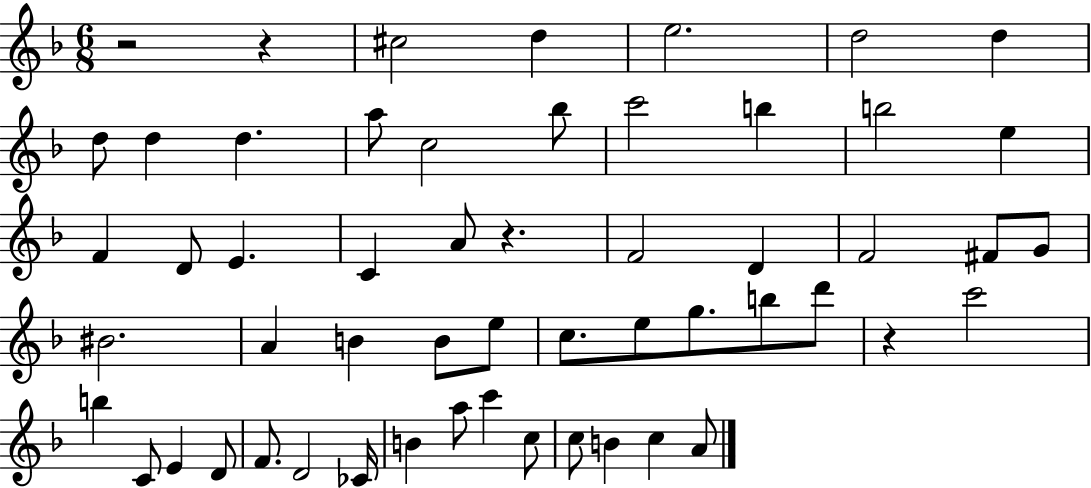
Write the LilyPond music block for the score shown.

{
  \clef treble
  \numericTimeSignature
  \time 6/8
  \key f \major
  r2 r4 | cis''2 d''4 | e''2. | d''2 d''4 | \break d''8 d''4 d''4. | a''8 c''2 bes''8 | c'''2 b''4 | b''2 e''4 | \break f'4 d'8 e'4. | c'4 a'8 r4. | f'2 d'4 | f'2 fis'8 g'8 | \break bis'2. | a'4 b'4 b'8 e''8 | c''8. e''8 g''8. b''8 d'''8 | r4 c'''2 | \break b''4 c'8 e'4 d'8 | f'8. d'2 ces'16 | b'4 a''8 c'''4 c''8 | c''8 b'4 c''4 a'8 | \break \bar "|."
}